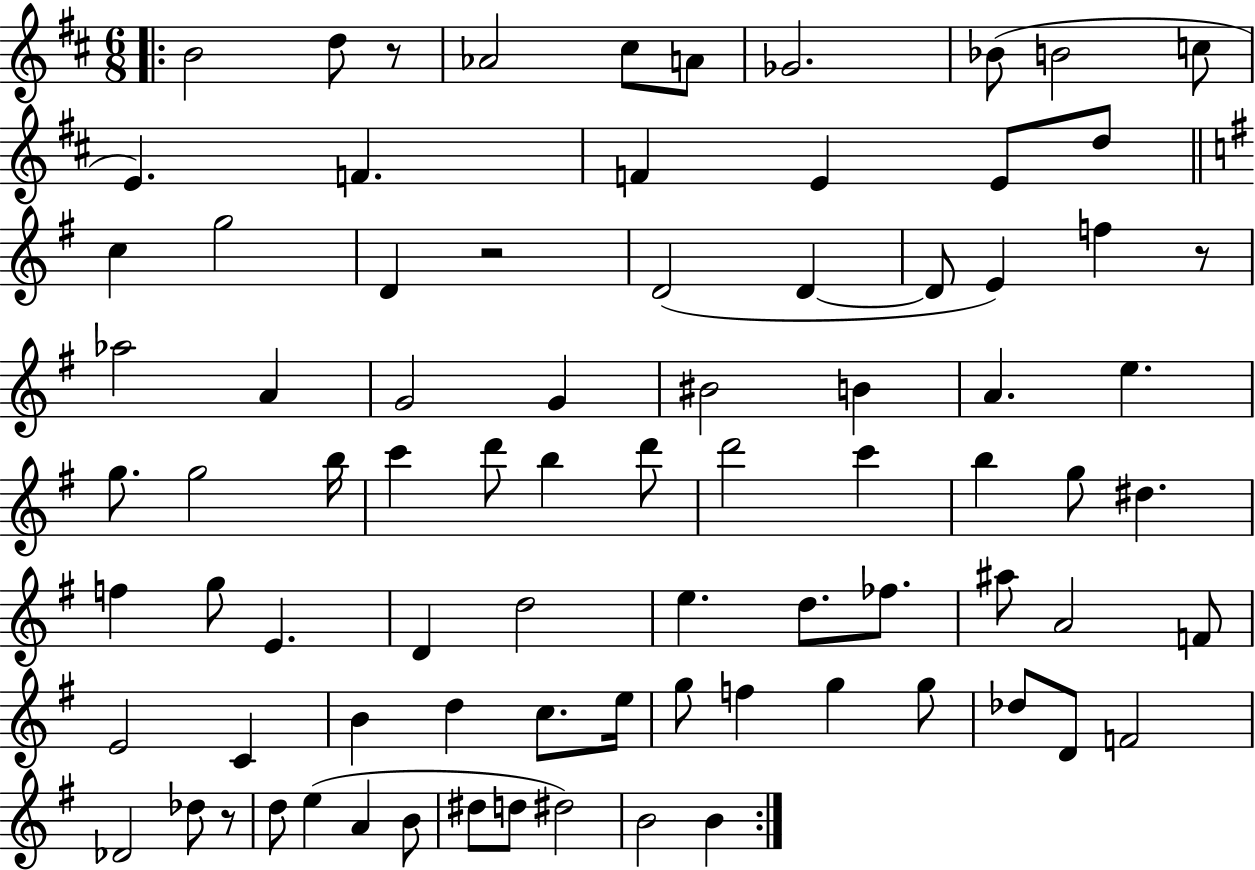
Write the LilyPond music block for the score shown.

{
  \clef treble
  \numericTimeSignature
  \time 6/8
  \key d \major
  \repeat volta 2 { \bar ".|:" b'2 d''8 r8 | aes'2 cis''8 a'8 | ges'2. | bes'8( b'2 c''8 | \break e'4.) f'4. | f'4 e'4 e'8 d''8 | \bar "||" \break \key g \major c''4 g''2 | d'4 r2 | d'2( d'4~ | d'8 e'4) f''4 r8 | \break aes''2 a'4 | g'2 g'4 | bis'2 b'4 | a'4. e''4. | \break g''8. g''2 b''16 | c'''4 d'''8 b''4 d'''8 | d'''2 c'''4 | b''4 g''8 dis''4. | \break f''4 g''8 e'4. | d'4 d''2 | e''4. d''8. fes''8. | ais''8 a'2 f'8 | \break e'2 c'4 | b'4 d''4 c''8. e''16 | g''8 f''4 g''4 g''8 | des''8 d'8 f'2 | \break des'2 des''8 r8 | d''8 e''4( a'4 b'8 | dis''8 d''8 dis''2) | b'2 b'4 | \break }
}